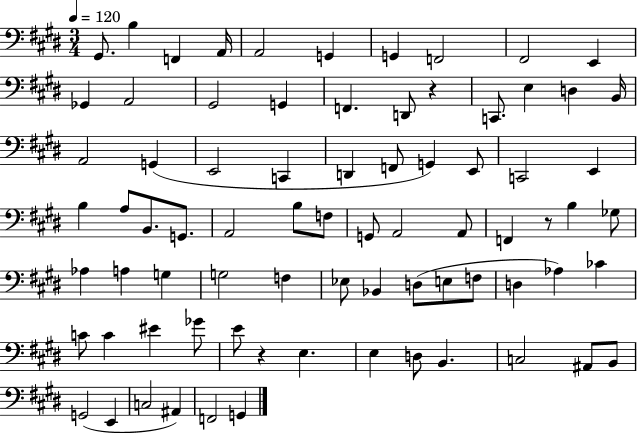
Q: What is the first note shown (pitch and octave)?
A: G#2